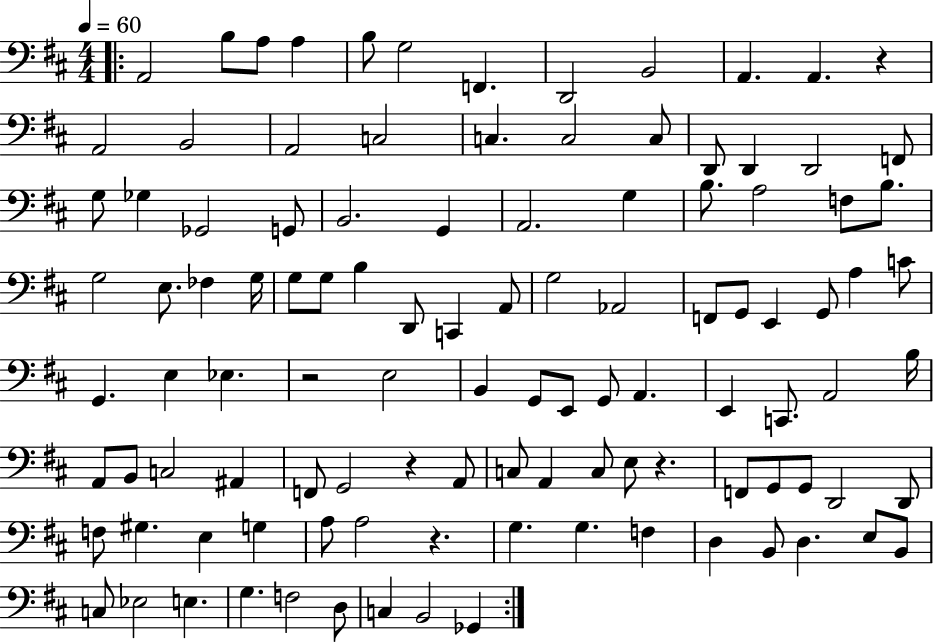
A2/h B3/e A3/e A3/q B3/e G3/h F2/q. D2/h B2/h A2/q. A2/q. R/q A2/h B2/h A2/h C3/h C3/q. C3/h C3/e D2/e D2/q D2/h F2/e G3/e Gb3/q Gb2/h G2/e B2/h. G2/q A2/h. G3/q B3/e. A3/h F3/e B3/e. G3/h E3/e. Fb3/q G3/s G3/e G3/e B3/q D2/e C2/q A2/e G3/h Ab2/h F2/e G2/e E2/q G2/e A3/q C4/e G2/q. E3/q Eb3/q. R/h E3/h B2/q G2/e E2/e G2/e A2/q. E2/q C2/e. A2/h B3/s A2/e B2/e C3/h A#2/q F2/e G2/h R/q A2/e C3/e A2/q C3/e E3/e R/q. F2/e G2/e G2/e D2/h D2/e F3/e G#3/q. E3/q G3/q A3/e A3/h R/q. G3/q. G3/q. F3/q D3/q B2/e D3/q. E3/e B2/e C3/e Eb3/h E3/q. G3/q. F3/h D3/e C3/q B2/h Gb2/q